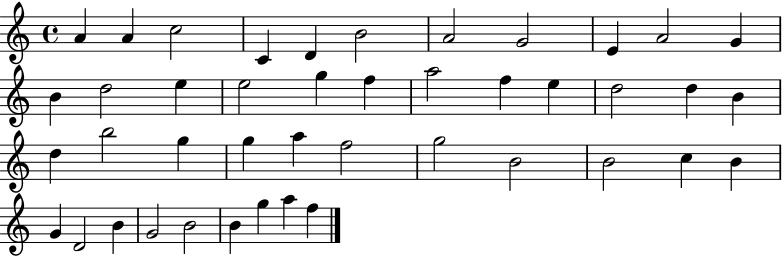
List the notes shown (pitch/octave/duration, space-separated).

A4/q A4/q C5/h C4/q D4/q B4/h A4/h G4/h E4/q A4/h G4/q B4/q D5/h E5/q E5/h G5/q F5/q A5/h F5/q E5/q D5/h D5/q B4/q D5/q B5/h G5/q G5/q A5/q F5/h G5/h B4/h B4/h C5/q B4/q G4/q D4/h B4/q G4/h B4/h B4/q G5/q A5/q F5/q